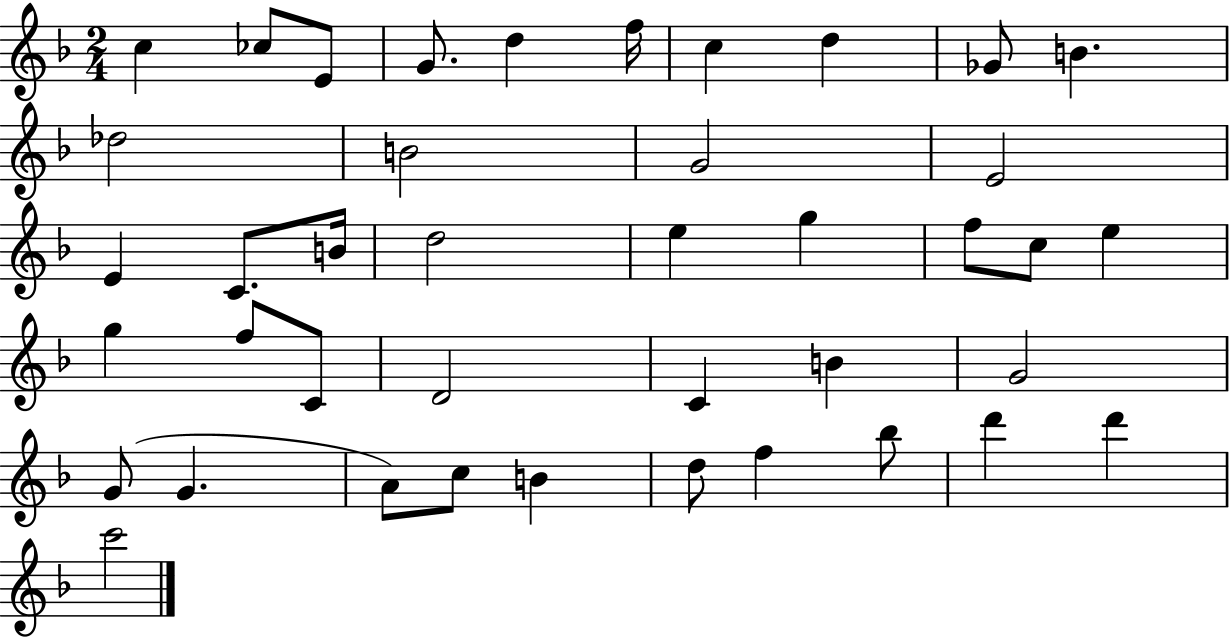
C5/q Cb5/e E4/e G4/e. D5/q F5/s C5/q D5/q Gb4/e B4/q. Db5/h B4/h G4/h E4/h E4/q C4/e. B4/s D5/h E5/q G5/q F5/e C5/e E5/q G5/q F5/e C4/e D4/h C4/q B4/q G4/h G4/e G4/q. A4/e C5/e B4/q D5/e F5/q Bb5/e D6/q D6/q C6/h